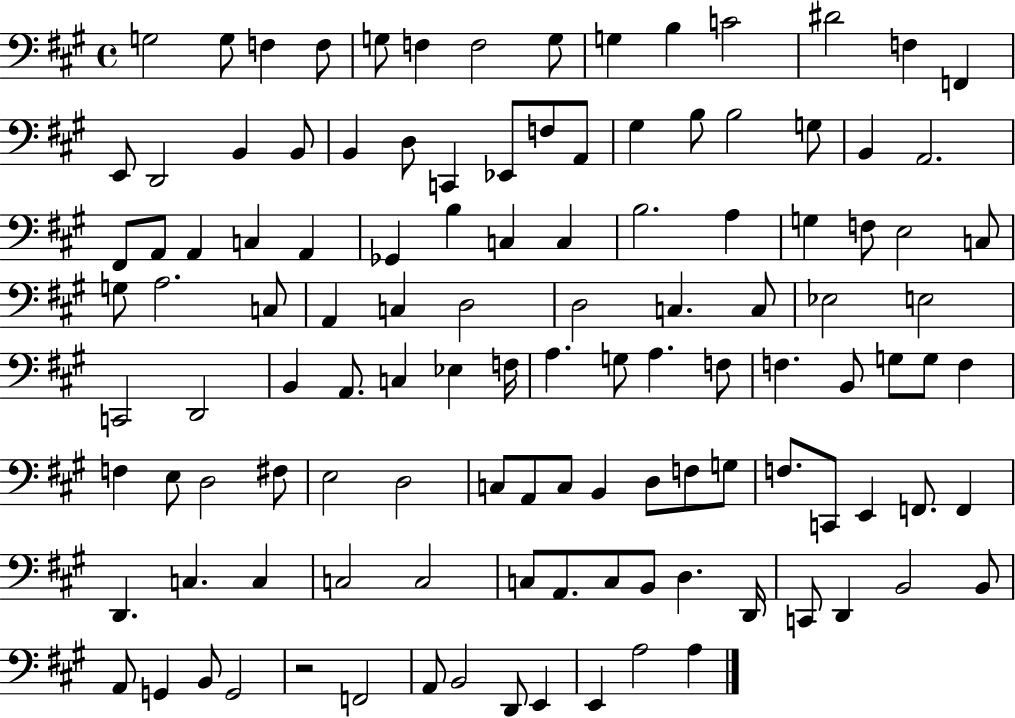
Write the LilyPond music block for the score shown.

{
  \clef bass
  \time 4/4
  \defaultTimeSignature
  \key a \major
  g2 g8 f4 f8 | g8 f4 f2 g8 | g4 b4 c'2 | dis'2 f4 f,4 | \break e,8 d,2 b,4 b,8 | b,4 d8 c,4 ees,8 f8 a,8 | gis4 b8 b2 g8 | b,4 a,2. | \break fis,8 a,8 a,4 c4 a,4 | ges,4 b4 c4 c4 | b2. a4 | g4 f8 e2 c8 | \break g8 a2. c8 | a,4 c4 d2 | d2 c4. c8 | ees2 e2 | \break c,2 d,2 | b,4 a,8. c4 ees4 f16 | a4. g8 a4. f8 | f4. b,8 g8 g8 f4 | \break f4 e8 d2 fis8 | e2 d2 | c8 a,8 c8 b,4 d8 f8 g8 | f8. c,8 e,4 f,8. f,4 | \break d,4. c4. c4 | c2 c2 | c8 a,8. c8 b,8 d4. d,16 | c,8 d,4 b,2 b,8 | \break a,8 g,4 b,8 g,2 | r2 f,2 | a,8 b,2 d,8 e,4 | e,4 a2 a4 | \break \bar "|."
}